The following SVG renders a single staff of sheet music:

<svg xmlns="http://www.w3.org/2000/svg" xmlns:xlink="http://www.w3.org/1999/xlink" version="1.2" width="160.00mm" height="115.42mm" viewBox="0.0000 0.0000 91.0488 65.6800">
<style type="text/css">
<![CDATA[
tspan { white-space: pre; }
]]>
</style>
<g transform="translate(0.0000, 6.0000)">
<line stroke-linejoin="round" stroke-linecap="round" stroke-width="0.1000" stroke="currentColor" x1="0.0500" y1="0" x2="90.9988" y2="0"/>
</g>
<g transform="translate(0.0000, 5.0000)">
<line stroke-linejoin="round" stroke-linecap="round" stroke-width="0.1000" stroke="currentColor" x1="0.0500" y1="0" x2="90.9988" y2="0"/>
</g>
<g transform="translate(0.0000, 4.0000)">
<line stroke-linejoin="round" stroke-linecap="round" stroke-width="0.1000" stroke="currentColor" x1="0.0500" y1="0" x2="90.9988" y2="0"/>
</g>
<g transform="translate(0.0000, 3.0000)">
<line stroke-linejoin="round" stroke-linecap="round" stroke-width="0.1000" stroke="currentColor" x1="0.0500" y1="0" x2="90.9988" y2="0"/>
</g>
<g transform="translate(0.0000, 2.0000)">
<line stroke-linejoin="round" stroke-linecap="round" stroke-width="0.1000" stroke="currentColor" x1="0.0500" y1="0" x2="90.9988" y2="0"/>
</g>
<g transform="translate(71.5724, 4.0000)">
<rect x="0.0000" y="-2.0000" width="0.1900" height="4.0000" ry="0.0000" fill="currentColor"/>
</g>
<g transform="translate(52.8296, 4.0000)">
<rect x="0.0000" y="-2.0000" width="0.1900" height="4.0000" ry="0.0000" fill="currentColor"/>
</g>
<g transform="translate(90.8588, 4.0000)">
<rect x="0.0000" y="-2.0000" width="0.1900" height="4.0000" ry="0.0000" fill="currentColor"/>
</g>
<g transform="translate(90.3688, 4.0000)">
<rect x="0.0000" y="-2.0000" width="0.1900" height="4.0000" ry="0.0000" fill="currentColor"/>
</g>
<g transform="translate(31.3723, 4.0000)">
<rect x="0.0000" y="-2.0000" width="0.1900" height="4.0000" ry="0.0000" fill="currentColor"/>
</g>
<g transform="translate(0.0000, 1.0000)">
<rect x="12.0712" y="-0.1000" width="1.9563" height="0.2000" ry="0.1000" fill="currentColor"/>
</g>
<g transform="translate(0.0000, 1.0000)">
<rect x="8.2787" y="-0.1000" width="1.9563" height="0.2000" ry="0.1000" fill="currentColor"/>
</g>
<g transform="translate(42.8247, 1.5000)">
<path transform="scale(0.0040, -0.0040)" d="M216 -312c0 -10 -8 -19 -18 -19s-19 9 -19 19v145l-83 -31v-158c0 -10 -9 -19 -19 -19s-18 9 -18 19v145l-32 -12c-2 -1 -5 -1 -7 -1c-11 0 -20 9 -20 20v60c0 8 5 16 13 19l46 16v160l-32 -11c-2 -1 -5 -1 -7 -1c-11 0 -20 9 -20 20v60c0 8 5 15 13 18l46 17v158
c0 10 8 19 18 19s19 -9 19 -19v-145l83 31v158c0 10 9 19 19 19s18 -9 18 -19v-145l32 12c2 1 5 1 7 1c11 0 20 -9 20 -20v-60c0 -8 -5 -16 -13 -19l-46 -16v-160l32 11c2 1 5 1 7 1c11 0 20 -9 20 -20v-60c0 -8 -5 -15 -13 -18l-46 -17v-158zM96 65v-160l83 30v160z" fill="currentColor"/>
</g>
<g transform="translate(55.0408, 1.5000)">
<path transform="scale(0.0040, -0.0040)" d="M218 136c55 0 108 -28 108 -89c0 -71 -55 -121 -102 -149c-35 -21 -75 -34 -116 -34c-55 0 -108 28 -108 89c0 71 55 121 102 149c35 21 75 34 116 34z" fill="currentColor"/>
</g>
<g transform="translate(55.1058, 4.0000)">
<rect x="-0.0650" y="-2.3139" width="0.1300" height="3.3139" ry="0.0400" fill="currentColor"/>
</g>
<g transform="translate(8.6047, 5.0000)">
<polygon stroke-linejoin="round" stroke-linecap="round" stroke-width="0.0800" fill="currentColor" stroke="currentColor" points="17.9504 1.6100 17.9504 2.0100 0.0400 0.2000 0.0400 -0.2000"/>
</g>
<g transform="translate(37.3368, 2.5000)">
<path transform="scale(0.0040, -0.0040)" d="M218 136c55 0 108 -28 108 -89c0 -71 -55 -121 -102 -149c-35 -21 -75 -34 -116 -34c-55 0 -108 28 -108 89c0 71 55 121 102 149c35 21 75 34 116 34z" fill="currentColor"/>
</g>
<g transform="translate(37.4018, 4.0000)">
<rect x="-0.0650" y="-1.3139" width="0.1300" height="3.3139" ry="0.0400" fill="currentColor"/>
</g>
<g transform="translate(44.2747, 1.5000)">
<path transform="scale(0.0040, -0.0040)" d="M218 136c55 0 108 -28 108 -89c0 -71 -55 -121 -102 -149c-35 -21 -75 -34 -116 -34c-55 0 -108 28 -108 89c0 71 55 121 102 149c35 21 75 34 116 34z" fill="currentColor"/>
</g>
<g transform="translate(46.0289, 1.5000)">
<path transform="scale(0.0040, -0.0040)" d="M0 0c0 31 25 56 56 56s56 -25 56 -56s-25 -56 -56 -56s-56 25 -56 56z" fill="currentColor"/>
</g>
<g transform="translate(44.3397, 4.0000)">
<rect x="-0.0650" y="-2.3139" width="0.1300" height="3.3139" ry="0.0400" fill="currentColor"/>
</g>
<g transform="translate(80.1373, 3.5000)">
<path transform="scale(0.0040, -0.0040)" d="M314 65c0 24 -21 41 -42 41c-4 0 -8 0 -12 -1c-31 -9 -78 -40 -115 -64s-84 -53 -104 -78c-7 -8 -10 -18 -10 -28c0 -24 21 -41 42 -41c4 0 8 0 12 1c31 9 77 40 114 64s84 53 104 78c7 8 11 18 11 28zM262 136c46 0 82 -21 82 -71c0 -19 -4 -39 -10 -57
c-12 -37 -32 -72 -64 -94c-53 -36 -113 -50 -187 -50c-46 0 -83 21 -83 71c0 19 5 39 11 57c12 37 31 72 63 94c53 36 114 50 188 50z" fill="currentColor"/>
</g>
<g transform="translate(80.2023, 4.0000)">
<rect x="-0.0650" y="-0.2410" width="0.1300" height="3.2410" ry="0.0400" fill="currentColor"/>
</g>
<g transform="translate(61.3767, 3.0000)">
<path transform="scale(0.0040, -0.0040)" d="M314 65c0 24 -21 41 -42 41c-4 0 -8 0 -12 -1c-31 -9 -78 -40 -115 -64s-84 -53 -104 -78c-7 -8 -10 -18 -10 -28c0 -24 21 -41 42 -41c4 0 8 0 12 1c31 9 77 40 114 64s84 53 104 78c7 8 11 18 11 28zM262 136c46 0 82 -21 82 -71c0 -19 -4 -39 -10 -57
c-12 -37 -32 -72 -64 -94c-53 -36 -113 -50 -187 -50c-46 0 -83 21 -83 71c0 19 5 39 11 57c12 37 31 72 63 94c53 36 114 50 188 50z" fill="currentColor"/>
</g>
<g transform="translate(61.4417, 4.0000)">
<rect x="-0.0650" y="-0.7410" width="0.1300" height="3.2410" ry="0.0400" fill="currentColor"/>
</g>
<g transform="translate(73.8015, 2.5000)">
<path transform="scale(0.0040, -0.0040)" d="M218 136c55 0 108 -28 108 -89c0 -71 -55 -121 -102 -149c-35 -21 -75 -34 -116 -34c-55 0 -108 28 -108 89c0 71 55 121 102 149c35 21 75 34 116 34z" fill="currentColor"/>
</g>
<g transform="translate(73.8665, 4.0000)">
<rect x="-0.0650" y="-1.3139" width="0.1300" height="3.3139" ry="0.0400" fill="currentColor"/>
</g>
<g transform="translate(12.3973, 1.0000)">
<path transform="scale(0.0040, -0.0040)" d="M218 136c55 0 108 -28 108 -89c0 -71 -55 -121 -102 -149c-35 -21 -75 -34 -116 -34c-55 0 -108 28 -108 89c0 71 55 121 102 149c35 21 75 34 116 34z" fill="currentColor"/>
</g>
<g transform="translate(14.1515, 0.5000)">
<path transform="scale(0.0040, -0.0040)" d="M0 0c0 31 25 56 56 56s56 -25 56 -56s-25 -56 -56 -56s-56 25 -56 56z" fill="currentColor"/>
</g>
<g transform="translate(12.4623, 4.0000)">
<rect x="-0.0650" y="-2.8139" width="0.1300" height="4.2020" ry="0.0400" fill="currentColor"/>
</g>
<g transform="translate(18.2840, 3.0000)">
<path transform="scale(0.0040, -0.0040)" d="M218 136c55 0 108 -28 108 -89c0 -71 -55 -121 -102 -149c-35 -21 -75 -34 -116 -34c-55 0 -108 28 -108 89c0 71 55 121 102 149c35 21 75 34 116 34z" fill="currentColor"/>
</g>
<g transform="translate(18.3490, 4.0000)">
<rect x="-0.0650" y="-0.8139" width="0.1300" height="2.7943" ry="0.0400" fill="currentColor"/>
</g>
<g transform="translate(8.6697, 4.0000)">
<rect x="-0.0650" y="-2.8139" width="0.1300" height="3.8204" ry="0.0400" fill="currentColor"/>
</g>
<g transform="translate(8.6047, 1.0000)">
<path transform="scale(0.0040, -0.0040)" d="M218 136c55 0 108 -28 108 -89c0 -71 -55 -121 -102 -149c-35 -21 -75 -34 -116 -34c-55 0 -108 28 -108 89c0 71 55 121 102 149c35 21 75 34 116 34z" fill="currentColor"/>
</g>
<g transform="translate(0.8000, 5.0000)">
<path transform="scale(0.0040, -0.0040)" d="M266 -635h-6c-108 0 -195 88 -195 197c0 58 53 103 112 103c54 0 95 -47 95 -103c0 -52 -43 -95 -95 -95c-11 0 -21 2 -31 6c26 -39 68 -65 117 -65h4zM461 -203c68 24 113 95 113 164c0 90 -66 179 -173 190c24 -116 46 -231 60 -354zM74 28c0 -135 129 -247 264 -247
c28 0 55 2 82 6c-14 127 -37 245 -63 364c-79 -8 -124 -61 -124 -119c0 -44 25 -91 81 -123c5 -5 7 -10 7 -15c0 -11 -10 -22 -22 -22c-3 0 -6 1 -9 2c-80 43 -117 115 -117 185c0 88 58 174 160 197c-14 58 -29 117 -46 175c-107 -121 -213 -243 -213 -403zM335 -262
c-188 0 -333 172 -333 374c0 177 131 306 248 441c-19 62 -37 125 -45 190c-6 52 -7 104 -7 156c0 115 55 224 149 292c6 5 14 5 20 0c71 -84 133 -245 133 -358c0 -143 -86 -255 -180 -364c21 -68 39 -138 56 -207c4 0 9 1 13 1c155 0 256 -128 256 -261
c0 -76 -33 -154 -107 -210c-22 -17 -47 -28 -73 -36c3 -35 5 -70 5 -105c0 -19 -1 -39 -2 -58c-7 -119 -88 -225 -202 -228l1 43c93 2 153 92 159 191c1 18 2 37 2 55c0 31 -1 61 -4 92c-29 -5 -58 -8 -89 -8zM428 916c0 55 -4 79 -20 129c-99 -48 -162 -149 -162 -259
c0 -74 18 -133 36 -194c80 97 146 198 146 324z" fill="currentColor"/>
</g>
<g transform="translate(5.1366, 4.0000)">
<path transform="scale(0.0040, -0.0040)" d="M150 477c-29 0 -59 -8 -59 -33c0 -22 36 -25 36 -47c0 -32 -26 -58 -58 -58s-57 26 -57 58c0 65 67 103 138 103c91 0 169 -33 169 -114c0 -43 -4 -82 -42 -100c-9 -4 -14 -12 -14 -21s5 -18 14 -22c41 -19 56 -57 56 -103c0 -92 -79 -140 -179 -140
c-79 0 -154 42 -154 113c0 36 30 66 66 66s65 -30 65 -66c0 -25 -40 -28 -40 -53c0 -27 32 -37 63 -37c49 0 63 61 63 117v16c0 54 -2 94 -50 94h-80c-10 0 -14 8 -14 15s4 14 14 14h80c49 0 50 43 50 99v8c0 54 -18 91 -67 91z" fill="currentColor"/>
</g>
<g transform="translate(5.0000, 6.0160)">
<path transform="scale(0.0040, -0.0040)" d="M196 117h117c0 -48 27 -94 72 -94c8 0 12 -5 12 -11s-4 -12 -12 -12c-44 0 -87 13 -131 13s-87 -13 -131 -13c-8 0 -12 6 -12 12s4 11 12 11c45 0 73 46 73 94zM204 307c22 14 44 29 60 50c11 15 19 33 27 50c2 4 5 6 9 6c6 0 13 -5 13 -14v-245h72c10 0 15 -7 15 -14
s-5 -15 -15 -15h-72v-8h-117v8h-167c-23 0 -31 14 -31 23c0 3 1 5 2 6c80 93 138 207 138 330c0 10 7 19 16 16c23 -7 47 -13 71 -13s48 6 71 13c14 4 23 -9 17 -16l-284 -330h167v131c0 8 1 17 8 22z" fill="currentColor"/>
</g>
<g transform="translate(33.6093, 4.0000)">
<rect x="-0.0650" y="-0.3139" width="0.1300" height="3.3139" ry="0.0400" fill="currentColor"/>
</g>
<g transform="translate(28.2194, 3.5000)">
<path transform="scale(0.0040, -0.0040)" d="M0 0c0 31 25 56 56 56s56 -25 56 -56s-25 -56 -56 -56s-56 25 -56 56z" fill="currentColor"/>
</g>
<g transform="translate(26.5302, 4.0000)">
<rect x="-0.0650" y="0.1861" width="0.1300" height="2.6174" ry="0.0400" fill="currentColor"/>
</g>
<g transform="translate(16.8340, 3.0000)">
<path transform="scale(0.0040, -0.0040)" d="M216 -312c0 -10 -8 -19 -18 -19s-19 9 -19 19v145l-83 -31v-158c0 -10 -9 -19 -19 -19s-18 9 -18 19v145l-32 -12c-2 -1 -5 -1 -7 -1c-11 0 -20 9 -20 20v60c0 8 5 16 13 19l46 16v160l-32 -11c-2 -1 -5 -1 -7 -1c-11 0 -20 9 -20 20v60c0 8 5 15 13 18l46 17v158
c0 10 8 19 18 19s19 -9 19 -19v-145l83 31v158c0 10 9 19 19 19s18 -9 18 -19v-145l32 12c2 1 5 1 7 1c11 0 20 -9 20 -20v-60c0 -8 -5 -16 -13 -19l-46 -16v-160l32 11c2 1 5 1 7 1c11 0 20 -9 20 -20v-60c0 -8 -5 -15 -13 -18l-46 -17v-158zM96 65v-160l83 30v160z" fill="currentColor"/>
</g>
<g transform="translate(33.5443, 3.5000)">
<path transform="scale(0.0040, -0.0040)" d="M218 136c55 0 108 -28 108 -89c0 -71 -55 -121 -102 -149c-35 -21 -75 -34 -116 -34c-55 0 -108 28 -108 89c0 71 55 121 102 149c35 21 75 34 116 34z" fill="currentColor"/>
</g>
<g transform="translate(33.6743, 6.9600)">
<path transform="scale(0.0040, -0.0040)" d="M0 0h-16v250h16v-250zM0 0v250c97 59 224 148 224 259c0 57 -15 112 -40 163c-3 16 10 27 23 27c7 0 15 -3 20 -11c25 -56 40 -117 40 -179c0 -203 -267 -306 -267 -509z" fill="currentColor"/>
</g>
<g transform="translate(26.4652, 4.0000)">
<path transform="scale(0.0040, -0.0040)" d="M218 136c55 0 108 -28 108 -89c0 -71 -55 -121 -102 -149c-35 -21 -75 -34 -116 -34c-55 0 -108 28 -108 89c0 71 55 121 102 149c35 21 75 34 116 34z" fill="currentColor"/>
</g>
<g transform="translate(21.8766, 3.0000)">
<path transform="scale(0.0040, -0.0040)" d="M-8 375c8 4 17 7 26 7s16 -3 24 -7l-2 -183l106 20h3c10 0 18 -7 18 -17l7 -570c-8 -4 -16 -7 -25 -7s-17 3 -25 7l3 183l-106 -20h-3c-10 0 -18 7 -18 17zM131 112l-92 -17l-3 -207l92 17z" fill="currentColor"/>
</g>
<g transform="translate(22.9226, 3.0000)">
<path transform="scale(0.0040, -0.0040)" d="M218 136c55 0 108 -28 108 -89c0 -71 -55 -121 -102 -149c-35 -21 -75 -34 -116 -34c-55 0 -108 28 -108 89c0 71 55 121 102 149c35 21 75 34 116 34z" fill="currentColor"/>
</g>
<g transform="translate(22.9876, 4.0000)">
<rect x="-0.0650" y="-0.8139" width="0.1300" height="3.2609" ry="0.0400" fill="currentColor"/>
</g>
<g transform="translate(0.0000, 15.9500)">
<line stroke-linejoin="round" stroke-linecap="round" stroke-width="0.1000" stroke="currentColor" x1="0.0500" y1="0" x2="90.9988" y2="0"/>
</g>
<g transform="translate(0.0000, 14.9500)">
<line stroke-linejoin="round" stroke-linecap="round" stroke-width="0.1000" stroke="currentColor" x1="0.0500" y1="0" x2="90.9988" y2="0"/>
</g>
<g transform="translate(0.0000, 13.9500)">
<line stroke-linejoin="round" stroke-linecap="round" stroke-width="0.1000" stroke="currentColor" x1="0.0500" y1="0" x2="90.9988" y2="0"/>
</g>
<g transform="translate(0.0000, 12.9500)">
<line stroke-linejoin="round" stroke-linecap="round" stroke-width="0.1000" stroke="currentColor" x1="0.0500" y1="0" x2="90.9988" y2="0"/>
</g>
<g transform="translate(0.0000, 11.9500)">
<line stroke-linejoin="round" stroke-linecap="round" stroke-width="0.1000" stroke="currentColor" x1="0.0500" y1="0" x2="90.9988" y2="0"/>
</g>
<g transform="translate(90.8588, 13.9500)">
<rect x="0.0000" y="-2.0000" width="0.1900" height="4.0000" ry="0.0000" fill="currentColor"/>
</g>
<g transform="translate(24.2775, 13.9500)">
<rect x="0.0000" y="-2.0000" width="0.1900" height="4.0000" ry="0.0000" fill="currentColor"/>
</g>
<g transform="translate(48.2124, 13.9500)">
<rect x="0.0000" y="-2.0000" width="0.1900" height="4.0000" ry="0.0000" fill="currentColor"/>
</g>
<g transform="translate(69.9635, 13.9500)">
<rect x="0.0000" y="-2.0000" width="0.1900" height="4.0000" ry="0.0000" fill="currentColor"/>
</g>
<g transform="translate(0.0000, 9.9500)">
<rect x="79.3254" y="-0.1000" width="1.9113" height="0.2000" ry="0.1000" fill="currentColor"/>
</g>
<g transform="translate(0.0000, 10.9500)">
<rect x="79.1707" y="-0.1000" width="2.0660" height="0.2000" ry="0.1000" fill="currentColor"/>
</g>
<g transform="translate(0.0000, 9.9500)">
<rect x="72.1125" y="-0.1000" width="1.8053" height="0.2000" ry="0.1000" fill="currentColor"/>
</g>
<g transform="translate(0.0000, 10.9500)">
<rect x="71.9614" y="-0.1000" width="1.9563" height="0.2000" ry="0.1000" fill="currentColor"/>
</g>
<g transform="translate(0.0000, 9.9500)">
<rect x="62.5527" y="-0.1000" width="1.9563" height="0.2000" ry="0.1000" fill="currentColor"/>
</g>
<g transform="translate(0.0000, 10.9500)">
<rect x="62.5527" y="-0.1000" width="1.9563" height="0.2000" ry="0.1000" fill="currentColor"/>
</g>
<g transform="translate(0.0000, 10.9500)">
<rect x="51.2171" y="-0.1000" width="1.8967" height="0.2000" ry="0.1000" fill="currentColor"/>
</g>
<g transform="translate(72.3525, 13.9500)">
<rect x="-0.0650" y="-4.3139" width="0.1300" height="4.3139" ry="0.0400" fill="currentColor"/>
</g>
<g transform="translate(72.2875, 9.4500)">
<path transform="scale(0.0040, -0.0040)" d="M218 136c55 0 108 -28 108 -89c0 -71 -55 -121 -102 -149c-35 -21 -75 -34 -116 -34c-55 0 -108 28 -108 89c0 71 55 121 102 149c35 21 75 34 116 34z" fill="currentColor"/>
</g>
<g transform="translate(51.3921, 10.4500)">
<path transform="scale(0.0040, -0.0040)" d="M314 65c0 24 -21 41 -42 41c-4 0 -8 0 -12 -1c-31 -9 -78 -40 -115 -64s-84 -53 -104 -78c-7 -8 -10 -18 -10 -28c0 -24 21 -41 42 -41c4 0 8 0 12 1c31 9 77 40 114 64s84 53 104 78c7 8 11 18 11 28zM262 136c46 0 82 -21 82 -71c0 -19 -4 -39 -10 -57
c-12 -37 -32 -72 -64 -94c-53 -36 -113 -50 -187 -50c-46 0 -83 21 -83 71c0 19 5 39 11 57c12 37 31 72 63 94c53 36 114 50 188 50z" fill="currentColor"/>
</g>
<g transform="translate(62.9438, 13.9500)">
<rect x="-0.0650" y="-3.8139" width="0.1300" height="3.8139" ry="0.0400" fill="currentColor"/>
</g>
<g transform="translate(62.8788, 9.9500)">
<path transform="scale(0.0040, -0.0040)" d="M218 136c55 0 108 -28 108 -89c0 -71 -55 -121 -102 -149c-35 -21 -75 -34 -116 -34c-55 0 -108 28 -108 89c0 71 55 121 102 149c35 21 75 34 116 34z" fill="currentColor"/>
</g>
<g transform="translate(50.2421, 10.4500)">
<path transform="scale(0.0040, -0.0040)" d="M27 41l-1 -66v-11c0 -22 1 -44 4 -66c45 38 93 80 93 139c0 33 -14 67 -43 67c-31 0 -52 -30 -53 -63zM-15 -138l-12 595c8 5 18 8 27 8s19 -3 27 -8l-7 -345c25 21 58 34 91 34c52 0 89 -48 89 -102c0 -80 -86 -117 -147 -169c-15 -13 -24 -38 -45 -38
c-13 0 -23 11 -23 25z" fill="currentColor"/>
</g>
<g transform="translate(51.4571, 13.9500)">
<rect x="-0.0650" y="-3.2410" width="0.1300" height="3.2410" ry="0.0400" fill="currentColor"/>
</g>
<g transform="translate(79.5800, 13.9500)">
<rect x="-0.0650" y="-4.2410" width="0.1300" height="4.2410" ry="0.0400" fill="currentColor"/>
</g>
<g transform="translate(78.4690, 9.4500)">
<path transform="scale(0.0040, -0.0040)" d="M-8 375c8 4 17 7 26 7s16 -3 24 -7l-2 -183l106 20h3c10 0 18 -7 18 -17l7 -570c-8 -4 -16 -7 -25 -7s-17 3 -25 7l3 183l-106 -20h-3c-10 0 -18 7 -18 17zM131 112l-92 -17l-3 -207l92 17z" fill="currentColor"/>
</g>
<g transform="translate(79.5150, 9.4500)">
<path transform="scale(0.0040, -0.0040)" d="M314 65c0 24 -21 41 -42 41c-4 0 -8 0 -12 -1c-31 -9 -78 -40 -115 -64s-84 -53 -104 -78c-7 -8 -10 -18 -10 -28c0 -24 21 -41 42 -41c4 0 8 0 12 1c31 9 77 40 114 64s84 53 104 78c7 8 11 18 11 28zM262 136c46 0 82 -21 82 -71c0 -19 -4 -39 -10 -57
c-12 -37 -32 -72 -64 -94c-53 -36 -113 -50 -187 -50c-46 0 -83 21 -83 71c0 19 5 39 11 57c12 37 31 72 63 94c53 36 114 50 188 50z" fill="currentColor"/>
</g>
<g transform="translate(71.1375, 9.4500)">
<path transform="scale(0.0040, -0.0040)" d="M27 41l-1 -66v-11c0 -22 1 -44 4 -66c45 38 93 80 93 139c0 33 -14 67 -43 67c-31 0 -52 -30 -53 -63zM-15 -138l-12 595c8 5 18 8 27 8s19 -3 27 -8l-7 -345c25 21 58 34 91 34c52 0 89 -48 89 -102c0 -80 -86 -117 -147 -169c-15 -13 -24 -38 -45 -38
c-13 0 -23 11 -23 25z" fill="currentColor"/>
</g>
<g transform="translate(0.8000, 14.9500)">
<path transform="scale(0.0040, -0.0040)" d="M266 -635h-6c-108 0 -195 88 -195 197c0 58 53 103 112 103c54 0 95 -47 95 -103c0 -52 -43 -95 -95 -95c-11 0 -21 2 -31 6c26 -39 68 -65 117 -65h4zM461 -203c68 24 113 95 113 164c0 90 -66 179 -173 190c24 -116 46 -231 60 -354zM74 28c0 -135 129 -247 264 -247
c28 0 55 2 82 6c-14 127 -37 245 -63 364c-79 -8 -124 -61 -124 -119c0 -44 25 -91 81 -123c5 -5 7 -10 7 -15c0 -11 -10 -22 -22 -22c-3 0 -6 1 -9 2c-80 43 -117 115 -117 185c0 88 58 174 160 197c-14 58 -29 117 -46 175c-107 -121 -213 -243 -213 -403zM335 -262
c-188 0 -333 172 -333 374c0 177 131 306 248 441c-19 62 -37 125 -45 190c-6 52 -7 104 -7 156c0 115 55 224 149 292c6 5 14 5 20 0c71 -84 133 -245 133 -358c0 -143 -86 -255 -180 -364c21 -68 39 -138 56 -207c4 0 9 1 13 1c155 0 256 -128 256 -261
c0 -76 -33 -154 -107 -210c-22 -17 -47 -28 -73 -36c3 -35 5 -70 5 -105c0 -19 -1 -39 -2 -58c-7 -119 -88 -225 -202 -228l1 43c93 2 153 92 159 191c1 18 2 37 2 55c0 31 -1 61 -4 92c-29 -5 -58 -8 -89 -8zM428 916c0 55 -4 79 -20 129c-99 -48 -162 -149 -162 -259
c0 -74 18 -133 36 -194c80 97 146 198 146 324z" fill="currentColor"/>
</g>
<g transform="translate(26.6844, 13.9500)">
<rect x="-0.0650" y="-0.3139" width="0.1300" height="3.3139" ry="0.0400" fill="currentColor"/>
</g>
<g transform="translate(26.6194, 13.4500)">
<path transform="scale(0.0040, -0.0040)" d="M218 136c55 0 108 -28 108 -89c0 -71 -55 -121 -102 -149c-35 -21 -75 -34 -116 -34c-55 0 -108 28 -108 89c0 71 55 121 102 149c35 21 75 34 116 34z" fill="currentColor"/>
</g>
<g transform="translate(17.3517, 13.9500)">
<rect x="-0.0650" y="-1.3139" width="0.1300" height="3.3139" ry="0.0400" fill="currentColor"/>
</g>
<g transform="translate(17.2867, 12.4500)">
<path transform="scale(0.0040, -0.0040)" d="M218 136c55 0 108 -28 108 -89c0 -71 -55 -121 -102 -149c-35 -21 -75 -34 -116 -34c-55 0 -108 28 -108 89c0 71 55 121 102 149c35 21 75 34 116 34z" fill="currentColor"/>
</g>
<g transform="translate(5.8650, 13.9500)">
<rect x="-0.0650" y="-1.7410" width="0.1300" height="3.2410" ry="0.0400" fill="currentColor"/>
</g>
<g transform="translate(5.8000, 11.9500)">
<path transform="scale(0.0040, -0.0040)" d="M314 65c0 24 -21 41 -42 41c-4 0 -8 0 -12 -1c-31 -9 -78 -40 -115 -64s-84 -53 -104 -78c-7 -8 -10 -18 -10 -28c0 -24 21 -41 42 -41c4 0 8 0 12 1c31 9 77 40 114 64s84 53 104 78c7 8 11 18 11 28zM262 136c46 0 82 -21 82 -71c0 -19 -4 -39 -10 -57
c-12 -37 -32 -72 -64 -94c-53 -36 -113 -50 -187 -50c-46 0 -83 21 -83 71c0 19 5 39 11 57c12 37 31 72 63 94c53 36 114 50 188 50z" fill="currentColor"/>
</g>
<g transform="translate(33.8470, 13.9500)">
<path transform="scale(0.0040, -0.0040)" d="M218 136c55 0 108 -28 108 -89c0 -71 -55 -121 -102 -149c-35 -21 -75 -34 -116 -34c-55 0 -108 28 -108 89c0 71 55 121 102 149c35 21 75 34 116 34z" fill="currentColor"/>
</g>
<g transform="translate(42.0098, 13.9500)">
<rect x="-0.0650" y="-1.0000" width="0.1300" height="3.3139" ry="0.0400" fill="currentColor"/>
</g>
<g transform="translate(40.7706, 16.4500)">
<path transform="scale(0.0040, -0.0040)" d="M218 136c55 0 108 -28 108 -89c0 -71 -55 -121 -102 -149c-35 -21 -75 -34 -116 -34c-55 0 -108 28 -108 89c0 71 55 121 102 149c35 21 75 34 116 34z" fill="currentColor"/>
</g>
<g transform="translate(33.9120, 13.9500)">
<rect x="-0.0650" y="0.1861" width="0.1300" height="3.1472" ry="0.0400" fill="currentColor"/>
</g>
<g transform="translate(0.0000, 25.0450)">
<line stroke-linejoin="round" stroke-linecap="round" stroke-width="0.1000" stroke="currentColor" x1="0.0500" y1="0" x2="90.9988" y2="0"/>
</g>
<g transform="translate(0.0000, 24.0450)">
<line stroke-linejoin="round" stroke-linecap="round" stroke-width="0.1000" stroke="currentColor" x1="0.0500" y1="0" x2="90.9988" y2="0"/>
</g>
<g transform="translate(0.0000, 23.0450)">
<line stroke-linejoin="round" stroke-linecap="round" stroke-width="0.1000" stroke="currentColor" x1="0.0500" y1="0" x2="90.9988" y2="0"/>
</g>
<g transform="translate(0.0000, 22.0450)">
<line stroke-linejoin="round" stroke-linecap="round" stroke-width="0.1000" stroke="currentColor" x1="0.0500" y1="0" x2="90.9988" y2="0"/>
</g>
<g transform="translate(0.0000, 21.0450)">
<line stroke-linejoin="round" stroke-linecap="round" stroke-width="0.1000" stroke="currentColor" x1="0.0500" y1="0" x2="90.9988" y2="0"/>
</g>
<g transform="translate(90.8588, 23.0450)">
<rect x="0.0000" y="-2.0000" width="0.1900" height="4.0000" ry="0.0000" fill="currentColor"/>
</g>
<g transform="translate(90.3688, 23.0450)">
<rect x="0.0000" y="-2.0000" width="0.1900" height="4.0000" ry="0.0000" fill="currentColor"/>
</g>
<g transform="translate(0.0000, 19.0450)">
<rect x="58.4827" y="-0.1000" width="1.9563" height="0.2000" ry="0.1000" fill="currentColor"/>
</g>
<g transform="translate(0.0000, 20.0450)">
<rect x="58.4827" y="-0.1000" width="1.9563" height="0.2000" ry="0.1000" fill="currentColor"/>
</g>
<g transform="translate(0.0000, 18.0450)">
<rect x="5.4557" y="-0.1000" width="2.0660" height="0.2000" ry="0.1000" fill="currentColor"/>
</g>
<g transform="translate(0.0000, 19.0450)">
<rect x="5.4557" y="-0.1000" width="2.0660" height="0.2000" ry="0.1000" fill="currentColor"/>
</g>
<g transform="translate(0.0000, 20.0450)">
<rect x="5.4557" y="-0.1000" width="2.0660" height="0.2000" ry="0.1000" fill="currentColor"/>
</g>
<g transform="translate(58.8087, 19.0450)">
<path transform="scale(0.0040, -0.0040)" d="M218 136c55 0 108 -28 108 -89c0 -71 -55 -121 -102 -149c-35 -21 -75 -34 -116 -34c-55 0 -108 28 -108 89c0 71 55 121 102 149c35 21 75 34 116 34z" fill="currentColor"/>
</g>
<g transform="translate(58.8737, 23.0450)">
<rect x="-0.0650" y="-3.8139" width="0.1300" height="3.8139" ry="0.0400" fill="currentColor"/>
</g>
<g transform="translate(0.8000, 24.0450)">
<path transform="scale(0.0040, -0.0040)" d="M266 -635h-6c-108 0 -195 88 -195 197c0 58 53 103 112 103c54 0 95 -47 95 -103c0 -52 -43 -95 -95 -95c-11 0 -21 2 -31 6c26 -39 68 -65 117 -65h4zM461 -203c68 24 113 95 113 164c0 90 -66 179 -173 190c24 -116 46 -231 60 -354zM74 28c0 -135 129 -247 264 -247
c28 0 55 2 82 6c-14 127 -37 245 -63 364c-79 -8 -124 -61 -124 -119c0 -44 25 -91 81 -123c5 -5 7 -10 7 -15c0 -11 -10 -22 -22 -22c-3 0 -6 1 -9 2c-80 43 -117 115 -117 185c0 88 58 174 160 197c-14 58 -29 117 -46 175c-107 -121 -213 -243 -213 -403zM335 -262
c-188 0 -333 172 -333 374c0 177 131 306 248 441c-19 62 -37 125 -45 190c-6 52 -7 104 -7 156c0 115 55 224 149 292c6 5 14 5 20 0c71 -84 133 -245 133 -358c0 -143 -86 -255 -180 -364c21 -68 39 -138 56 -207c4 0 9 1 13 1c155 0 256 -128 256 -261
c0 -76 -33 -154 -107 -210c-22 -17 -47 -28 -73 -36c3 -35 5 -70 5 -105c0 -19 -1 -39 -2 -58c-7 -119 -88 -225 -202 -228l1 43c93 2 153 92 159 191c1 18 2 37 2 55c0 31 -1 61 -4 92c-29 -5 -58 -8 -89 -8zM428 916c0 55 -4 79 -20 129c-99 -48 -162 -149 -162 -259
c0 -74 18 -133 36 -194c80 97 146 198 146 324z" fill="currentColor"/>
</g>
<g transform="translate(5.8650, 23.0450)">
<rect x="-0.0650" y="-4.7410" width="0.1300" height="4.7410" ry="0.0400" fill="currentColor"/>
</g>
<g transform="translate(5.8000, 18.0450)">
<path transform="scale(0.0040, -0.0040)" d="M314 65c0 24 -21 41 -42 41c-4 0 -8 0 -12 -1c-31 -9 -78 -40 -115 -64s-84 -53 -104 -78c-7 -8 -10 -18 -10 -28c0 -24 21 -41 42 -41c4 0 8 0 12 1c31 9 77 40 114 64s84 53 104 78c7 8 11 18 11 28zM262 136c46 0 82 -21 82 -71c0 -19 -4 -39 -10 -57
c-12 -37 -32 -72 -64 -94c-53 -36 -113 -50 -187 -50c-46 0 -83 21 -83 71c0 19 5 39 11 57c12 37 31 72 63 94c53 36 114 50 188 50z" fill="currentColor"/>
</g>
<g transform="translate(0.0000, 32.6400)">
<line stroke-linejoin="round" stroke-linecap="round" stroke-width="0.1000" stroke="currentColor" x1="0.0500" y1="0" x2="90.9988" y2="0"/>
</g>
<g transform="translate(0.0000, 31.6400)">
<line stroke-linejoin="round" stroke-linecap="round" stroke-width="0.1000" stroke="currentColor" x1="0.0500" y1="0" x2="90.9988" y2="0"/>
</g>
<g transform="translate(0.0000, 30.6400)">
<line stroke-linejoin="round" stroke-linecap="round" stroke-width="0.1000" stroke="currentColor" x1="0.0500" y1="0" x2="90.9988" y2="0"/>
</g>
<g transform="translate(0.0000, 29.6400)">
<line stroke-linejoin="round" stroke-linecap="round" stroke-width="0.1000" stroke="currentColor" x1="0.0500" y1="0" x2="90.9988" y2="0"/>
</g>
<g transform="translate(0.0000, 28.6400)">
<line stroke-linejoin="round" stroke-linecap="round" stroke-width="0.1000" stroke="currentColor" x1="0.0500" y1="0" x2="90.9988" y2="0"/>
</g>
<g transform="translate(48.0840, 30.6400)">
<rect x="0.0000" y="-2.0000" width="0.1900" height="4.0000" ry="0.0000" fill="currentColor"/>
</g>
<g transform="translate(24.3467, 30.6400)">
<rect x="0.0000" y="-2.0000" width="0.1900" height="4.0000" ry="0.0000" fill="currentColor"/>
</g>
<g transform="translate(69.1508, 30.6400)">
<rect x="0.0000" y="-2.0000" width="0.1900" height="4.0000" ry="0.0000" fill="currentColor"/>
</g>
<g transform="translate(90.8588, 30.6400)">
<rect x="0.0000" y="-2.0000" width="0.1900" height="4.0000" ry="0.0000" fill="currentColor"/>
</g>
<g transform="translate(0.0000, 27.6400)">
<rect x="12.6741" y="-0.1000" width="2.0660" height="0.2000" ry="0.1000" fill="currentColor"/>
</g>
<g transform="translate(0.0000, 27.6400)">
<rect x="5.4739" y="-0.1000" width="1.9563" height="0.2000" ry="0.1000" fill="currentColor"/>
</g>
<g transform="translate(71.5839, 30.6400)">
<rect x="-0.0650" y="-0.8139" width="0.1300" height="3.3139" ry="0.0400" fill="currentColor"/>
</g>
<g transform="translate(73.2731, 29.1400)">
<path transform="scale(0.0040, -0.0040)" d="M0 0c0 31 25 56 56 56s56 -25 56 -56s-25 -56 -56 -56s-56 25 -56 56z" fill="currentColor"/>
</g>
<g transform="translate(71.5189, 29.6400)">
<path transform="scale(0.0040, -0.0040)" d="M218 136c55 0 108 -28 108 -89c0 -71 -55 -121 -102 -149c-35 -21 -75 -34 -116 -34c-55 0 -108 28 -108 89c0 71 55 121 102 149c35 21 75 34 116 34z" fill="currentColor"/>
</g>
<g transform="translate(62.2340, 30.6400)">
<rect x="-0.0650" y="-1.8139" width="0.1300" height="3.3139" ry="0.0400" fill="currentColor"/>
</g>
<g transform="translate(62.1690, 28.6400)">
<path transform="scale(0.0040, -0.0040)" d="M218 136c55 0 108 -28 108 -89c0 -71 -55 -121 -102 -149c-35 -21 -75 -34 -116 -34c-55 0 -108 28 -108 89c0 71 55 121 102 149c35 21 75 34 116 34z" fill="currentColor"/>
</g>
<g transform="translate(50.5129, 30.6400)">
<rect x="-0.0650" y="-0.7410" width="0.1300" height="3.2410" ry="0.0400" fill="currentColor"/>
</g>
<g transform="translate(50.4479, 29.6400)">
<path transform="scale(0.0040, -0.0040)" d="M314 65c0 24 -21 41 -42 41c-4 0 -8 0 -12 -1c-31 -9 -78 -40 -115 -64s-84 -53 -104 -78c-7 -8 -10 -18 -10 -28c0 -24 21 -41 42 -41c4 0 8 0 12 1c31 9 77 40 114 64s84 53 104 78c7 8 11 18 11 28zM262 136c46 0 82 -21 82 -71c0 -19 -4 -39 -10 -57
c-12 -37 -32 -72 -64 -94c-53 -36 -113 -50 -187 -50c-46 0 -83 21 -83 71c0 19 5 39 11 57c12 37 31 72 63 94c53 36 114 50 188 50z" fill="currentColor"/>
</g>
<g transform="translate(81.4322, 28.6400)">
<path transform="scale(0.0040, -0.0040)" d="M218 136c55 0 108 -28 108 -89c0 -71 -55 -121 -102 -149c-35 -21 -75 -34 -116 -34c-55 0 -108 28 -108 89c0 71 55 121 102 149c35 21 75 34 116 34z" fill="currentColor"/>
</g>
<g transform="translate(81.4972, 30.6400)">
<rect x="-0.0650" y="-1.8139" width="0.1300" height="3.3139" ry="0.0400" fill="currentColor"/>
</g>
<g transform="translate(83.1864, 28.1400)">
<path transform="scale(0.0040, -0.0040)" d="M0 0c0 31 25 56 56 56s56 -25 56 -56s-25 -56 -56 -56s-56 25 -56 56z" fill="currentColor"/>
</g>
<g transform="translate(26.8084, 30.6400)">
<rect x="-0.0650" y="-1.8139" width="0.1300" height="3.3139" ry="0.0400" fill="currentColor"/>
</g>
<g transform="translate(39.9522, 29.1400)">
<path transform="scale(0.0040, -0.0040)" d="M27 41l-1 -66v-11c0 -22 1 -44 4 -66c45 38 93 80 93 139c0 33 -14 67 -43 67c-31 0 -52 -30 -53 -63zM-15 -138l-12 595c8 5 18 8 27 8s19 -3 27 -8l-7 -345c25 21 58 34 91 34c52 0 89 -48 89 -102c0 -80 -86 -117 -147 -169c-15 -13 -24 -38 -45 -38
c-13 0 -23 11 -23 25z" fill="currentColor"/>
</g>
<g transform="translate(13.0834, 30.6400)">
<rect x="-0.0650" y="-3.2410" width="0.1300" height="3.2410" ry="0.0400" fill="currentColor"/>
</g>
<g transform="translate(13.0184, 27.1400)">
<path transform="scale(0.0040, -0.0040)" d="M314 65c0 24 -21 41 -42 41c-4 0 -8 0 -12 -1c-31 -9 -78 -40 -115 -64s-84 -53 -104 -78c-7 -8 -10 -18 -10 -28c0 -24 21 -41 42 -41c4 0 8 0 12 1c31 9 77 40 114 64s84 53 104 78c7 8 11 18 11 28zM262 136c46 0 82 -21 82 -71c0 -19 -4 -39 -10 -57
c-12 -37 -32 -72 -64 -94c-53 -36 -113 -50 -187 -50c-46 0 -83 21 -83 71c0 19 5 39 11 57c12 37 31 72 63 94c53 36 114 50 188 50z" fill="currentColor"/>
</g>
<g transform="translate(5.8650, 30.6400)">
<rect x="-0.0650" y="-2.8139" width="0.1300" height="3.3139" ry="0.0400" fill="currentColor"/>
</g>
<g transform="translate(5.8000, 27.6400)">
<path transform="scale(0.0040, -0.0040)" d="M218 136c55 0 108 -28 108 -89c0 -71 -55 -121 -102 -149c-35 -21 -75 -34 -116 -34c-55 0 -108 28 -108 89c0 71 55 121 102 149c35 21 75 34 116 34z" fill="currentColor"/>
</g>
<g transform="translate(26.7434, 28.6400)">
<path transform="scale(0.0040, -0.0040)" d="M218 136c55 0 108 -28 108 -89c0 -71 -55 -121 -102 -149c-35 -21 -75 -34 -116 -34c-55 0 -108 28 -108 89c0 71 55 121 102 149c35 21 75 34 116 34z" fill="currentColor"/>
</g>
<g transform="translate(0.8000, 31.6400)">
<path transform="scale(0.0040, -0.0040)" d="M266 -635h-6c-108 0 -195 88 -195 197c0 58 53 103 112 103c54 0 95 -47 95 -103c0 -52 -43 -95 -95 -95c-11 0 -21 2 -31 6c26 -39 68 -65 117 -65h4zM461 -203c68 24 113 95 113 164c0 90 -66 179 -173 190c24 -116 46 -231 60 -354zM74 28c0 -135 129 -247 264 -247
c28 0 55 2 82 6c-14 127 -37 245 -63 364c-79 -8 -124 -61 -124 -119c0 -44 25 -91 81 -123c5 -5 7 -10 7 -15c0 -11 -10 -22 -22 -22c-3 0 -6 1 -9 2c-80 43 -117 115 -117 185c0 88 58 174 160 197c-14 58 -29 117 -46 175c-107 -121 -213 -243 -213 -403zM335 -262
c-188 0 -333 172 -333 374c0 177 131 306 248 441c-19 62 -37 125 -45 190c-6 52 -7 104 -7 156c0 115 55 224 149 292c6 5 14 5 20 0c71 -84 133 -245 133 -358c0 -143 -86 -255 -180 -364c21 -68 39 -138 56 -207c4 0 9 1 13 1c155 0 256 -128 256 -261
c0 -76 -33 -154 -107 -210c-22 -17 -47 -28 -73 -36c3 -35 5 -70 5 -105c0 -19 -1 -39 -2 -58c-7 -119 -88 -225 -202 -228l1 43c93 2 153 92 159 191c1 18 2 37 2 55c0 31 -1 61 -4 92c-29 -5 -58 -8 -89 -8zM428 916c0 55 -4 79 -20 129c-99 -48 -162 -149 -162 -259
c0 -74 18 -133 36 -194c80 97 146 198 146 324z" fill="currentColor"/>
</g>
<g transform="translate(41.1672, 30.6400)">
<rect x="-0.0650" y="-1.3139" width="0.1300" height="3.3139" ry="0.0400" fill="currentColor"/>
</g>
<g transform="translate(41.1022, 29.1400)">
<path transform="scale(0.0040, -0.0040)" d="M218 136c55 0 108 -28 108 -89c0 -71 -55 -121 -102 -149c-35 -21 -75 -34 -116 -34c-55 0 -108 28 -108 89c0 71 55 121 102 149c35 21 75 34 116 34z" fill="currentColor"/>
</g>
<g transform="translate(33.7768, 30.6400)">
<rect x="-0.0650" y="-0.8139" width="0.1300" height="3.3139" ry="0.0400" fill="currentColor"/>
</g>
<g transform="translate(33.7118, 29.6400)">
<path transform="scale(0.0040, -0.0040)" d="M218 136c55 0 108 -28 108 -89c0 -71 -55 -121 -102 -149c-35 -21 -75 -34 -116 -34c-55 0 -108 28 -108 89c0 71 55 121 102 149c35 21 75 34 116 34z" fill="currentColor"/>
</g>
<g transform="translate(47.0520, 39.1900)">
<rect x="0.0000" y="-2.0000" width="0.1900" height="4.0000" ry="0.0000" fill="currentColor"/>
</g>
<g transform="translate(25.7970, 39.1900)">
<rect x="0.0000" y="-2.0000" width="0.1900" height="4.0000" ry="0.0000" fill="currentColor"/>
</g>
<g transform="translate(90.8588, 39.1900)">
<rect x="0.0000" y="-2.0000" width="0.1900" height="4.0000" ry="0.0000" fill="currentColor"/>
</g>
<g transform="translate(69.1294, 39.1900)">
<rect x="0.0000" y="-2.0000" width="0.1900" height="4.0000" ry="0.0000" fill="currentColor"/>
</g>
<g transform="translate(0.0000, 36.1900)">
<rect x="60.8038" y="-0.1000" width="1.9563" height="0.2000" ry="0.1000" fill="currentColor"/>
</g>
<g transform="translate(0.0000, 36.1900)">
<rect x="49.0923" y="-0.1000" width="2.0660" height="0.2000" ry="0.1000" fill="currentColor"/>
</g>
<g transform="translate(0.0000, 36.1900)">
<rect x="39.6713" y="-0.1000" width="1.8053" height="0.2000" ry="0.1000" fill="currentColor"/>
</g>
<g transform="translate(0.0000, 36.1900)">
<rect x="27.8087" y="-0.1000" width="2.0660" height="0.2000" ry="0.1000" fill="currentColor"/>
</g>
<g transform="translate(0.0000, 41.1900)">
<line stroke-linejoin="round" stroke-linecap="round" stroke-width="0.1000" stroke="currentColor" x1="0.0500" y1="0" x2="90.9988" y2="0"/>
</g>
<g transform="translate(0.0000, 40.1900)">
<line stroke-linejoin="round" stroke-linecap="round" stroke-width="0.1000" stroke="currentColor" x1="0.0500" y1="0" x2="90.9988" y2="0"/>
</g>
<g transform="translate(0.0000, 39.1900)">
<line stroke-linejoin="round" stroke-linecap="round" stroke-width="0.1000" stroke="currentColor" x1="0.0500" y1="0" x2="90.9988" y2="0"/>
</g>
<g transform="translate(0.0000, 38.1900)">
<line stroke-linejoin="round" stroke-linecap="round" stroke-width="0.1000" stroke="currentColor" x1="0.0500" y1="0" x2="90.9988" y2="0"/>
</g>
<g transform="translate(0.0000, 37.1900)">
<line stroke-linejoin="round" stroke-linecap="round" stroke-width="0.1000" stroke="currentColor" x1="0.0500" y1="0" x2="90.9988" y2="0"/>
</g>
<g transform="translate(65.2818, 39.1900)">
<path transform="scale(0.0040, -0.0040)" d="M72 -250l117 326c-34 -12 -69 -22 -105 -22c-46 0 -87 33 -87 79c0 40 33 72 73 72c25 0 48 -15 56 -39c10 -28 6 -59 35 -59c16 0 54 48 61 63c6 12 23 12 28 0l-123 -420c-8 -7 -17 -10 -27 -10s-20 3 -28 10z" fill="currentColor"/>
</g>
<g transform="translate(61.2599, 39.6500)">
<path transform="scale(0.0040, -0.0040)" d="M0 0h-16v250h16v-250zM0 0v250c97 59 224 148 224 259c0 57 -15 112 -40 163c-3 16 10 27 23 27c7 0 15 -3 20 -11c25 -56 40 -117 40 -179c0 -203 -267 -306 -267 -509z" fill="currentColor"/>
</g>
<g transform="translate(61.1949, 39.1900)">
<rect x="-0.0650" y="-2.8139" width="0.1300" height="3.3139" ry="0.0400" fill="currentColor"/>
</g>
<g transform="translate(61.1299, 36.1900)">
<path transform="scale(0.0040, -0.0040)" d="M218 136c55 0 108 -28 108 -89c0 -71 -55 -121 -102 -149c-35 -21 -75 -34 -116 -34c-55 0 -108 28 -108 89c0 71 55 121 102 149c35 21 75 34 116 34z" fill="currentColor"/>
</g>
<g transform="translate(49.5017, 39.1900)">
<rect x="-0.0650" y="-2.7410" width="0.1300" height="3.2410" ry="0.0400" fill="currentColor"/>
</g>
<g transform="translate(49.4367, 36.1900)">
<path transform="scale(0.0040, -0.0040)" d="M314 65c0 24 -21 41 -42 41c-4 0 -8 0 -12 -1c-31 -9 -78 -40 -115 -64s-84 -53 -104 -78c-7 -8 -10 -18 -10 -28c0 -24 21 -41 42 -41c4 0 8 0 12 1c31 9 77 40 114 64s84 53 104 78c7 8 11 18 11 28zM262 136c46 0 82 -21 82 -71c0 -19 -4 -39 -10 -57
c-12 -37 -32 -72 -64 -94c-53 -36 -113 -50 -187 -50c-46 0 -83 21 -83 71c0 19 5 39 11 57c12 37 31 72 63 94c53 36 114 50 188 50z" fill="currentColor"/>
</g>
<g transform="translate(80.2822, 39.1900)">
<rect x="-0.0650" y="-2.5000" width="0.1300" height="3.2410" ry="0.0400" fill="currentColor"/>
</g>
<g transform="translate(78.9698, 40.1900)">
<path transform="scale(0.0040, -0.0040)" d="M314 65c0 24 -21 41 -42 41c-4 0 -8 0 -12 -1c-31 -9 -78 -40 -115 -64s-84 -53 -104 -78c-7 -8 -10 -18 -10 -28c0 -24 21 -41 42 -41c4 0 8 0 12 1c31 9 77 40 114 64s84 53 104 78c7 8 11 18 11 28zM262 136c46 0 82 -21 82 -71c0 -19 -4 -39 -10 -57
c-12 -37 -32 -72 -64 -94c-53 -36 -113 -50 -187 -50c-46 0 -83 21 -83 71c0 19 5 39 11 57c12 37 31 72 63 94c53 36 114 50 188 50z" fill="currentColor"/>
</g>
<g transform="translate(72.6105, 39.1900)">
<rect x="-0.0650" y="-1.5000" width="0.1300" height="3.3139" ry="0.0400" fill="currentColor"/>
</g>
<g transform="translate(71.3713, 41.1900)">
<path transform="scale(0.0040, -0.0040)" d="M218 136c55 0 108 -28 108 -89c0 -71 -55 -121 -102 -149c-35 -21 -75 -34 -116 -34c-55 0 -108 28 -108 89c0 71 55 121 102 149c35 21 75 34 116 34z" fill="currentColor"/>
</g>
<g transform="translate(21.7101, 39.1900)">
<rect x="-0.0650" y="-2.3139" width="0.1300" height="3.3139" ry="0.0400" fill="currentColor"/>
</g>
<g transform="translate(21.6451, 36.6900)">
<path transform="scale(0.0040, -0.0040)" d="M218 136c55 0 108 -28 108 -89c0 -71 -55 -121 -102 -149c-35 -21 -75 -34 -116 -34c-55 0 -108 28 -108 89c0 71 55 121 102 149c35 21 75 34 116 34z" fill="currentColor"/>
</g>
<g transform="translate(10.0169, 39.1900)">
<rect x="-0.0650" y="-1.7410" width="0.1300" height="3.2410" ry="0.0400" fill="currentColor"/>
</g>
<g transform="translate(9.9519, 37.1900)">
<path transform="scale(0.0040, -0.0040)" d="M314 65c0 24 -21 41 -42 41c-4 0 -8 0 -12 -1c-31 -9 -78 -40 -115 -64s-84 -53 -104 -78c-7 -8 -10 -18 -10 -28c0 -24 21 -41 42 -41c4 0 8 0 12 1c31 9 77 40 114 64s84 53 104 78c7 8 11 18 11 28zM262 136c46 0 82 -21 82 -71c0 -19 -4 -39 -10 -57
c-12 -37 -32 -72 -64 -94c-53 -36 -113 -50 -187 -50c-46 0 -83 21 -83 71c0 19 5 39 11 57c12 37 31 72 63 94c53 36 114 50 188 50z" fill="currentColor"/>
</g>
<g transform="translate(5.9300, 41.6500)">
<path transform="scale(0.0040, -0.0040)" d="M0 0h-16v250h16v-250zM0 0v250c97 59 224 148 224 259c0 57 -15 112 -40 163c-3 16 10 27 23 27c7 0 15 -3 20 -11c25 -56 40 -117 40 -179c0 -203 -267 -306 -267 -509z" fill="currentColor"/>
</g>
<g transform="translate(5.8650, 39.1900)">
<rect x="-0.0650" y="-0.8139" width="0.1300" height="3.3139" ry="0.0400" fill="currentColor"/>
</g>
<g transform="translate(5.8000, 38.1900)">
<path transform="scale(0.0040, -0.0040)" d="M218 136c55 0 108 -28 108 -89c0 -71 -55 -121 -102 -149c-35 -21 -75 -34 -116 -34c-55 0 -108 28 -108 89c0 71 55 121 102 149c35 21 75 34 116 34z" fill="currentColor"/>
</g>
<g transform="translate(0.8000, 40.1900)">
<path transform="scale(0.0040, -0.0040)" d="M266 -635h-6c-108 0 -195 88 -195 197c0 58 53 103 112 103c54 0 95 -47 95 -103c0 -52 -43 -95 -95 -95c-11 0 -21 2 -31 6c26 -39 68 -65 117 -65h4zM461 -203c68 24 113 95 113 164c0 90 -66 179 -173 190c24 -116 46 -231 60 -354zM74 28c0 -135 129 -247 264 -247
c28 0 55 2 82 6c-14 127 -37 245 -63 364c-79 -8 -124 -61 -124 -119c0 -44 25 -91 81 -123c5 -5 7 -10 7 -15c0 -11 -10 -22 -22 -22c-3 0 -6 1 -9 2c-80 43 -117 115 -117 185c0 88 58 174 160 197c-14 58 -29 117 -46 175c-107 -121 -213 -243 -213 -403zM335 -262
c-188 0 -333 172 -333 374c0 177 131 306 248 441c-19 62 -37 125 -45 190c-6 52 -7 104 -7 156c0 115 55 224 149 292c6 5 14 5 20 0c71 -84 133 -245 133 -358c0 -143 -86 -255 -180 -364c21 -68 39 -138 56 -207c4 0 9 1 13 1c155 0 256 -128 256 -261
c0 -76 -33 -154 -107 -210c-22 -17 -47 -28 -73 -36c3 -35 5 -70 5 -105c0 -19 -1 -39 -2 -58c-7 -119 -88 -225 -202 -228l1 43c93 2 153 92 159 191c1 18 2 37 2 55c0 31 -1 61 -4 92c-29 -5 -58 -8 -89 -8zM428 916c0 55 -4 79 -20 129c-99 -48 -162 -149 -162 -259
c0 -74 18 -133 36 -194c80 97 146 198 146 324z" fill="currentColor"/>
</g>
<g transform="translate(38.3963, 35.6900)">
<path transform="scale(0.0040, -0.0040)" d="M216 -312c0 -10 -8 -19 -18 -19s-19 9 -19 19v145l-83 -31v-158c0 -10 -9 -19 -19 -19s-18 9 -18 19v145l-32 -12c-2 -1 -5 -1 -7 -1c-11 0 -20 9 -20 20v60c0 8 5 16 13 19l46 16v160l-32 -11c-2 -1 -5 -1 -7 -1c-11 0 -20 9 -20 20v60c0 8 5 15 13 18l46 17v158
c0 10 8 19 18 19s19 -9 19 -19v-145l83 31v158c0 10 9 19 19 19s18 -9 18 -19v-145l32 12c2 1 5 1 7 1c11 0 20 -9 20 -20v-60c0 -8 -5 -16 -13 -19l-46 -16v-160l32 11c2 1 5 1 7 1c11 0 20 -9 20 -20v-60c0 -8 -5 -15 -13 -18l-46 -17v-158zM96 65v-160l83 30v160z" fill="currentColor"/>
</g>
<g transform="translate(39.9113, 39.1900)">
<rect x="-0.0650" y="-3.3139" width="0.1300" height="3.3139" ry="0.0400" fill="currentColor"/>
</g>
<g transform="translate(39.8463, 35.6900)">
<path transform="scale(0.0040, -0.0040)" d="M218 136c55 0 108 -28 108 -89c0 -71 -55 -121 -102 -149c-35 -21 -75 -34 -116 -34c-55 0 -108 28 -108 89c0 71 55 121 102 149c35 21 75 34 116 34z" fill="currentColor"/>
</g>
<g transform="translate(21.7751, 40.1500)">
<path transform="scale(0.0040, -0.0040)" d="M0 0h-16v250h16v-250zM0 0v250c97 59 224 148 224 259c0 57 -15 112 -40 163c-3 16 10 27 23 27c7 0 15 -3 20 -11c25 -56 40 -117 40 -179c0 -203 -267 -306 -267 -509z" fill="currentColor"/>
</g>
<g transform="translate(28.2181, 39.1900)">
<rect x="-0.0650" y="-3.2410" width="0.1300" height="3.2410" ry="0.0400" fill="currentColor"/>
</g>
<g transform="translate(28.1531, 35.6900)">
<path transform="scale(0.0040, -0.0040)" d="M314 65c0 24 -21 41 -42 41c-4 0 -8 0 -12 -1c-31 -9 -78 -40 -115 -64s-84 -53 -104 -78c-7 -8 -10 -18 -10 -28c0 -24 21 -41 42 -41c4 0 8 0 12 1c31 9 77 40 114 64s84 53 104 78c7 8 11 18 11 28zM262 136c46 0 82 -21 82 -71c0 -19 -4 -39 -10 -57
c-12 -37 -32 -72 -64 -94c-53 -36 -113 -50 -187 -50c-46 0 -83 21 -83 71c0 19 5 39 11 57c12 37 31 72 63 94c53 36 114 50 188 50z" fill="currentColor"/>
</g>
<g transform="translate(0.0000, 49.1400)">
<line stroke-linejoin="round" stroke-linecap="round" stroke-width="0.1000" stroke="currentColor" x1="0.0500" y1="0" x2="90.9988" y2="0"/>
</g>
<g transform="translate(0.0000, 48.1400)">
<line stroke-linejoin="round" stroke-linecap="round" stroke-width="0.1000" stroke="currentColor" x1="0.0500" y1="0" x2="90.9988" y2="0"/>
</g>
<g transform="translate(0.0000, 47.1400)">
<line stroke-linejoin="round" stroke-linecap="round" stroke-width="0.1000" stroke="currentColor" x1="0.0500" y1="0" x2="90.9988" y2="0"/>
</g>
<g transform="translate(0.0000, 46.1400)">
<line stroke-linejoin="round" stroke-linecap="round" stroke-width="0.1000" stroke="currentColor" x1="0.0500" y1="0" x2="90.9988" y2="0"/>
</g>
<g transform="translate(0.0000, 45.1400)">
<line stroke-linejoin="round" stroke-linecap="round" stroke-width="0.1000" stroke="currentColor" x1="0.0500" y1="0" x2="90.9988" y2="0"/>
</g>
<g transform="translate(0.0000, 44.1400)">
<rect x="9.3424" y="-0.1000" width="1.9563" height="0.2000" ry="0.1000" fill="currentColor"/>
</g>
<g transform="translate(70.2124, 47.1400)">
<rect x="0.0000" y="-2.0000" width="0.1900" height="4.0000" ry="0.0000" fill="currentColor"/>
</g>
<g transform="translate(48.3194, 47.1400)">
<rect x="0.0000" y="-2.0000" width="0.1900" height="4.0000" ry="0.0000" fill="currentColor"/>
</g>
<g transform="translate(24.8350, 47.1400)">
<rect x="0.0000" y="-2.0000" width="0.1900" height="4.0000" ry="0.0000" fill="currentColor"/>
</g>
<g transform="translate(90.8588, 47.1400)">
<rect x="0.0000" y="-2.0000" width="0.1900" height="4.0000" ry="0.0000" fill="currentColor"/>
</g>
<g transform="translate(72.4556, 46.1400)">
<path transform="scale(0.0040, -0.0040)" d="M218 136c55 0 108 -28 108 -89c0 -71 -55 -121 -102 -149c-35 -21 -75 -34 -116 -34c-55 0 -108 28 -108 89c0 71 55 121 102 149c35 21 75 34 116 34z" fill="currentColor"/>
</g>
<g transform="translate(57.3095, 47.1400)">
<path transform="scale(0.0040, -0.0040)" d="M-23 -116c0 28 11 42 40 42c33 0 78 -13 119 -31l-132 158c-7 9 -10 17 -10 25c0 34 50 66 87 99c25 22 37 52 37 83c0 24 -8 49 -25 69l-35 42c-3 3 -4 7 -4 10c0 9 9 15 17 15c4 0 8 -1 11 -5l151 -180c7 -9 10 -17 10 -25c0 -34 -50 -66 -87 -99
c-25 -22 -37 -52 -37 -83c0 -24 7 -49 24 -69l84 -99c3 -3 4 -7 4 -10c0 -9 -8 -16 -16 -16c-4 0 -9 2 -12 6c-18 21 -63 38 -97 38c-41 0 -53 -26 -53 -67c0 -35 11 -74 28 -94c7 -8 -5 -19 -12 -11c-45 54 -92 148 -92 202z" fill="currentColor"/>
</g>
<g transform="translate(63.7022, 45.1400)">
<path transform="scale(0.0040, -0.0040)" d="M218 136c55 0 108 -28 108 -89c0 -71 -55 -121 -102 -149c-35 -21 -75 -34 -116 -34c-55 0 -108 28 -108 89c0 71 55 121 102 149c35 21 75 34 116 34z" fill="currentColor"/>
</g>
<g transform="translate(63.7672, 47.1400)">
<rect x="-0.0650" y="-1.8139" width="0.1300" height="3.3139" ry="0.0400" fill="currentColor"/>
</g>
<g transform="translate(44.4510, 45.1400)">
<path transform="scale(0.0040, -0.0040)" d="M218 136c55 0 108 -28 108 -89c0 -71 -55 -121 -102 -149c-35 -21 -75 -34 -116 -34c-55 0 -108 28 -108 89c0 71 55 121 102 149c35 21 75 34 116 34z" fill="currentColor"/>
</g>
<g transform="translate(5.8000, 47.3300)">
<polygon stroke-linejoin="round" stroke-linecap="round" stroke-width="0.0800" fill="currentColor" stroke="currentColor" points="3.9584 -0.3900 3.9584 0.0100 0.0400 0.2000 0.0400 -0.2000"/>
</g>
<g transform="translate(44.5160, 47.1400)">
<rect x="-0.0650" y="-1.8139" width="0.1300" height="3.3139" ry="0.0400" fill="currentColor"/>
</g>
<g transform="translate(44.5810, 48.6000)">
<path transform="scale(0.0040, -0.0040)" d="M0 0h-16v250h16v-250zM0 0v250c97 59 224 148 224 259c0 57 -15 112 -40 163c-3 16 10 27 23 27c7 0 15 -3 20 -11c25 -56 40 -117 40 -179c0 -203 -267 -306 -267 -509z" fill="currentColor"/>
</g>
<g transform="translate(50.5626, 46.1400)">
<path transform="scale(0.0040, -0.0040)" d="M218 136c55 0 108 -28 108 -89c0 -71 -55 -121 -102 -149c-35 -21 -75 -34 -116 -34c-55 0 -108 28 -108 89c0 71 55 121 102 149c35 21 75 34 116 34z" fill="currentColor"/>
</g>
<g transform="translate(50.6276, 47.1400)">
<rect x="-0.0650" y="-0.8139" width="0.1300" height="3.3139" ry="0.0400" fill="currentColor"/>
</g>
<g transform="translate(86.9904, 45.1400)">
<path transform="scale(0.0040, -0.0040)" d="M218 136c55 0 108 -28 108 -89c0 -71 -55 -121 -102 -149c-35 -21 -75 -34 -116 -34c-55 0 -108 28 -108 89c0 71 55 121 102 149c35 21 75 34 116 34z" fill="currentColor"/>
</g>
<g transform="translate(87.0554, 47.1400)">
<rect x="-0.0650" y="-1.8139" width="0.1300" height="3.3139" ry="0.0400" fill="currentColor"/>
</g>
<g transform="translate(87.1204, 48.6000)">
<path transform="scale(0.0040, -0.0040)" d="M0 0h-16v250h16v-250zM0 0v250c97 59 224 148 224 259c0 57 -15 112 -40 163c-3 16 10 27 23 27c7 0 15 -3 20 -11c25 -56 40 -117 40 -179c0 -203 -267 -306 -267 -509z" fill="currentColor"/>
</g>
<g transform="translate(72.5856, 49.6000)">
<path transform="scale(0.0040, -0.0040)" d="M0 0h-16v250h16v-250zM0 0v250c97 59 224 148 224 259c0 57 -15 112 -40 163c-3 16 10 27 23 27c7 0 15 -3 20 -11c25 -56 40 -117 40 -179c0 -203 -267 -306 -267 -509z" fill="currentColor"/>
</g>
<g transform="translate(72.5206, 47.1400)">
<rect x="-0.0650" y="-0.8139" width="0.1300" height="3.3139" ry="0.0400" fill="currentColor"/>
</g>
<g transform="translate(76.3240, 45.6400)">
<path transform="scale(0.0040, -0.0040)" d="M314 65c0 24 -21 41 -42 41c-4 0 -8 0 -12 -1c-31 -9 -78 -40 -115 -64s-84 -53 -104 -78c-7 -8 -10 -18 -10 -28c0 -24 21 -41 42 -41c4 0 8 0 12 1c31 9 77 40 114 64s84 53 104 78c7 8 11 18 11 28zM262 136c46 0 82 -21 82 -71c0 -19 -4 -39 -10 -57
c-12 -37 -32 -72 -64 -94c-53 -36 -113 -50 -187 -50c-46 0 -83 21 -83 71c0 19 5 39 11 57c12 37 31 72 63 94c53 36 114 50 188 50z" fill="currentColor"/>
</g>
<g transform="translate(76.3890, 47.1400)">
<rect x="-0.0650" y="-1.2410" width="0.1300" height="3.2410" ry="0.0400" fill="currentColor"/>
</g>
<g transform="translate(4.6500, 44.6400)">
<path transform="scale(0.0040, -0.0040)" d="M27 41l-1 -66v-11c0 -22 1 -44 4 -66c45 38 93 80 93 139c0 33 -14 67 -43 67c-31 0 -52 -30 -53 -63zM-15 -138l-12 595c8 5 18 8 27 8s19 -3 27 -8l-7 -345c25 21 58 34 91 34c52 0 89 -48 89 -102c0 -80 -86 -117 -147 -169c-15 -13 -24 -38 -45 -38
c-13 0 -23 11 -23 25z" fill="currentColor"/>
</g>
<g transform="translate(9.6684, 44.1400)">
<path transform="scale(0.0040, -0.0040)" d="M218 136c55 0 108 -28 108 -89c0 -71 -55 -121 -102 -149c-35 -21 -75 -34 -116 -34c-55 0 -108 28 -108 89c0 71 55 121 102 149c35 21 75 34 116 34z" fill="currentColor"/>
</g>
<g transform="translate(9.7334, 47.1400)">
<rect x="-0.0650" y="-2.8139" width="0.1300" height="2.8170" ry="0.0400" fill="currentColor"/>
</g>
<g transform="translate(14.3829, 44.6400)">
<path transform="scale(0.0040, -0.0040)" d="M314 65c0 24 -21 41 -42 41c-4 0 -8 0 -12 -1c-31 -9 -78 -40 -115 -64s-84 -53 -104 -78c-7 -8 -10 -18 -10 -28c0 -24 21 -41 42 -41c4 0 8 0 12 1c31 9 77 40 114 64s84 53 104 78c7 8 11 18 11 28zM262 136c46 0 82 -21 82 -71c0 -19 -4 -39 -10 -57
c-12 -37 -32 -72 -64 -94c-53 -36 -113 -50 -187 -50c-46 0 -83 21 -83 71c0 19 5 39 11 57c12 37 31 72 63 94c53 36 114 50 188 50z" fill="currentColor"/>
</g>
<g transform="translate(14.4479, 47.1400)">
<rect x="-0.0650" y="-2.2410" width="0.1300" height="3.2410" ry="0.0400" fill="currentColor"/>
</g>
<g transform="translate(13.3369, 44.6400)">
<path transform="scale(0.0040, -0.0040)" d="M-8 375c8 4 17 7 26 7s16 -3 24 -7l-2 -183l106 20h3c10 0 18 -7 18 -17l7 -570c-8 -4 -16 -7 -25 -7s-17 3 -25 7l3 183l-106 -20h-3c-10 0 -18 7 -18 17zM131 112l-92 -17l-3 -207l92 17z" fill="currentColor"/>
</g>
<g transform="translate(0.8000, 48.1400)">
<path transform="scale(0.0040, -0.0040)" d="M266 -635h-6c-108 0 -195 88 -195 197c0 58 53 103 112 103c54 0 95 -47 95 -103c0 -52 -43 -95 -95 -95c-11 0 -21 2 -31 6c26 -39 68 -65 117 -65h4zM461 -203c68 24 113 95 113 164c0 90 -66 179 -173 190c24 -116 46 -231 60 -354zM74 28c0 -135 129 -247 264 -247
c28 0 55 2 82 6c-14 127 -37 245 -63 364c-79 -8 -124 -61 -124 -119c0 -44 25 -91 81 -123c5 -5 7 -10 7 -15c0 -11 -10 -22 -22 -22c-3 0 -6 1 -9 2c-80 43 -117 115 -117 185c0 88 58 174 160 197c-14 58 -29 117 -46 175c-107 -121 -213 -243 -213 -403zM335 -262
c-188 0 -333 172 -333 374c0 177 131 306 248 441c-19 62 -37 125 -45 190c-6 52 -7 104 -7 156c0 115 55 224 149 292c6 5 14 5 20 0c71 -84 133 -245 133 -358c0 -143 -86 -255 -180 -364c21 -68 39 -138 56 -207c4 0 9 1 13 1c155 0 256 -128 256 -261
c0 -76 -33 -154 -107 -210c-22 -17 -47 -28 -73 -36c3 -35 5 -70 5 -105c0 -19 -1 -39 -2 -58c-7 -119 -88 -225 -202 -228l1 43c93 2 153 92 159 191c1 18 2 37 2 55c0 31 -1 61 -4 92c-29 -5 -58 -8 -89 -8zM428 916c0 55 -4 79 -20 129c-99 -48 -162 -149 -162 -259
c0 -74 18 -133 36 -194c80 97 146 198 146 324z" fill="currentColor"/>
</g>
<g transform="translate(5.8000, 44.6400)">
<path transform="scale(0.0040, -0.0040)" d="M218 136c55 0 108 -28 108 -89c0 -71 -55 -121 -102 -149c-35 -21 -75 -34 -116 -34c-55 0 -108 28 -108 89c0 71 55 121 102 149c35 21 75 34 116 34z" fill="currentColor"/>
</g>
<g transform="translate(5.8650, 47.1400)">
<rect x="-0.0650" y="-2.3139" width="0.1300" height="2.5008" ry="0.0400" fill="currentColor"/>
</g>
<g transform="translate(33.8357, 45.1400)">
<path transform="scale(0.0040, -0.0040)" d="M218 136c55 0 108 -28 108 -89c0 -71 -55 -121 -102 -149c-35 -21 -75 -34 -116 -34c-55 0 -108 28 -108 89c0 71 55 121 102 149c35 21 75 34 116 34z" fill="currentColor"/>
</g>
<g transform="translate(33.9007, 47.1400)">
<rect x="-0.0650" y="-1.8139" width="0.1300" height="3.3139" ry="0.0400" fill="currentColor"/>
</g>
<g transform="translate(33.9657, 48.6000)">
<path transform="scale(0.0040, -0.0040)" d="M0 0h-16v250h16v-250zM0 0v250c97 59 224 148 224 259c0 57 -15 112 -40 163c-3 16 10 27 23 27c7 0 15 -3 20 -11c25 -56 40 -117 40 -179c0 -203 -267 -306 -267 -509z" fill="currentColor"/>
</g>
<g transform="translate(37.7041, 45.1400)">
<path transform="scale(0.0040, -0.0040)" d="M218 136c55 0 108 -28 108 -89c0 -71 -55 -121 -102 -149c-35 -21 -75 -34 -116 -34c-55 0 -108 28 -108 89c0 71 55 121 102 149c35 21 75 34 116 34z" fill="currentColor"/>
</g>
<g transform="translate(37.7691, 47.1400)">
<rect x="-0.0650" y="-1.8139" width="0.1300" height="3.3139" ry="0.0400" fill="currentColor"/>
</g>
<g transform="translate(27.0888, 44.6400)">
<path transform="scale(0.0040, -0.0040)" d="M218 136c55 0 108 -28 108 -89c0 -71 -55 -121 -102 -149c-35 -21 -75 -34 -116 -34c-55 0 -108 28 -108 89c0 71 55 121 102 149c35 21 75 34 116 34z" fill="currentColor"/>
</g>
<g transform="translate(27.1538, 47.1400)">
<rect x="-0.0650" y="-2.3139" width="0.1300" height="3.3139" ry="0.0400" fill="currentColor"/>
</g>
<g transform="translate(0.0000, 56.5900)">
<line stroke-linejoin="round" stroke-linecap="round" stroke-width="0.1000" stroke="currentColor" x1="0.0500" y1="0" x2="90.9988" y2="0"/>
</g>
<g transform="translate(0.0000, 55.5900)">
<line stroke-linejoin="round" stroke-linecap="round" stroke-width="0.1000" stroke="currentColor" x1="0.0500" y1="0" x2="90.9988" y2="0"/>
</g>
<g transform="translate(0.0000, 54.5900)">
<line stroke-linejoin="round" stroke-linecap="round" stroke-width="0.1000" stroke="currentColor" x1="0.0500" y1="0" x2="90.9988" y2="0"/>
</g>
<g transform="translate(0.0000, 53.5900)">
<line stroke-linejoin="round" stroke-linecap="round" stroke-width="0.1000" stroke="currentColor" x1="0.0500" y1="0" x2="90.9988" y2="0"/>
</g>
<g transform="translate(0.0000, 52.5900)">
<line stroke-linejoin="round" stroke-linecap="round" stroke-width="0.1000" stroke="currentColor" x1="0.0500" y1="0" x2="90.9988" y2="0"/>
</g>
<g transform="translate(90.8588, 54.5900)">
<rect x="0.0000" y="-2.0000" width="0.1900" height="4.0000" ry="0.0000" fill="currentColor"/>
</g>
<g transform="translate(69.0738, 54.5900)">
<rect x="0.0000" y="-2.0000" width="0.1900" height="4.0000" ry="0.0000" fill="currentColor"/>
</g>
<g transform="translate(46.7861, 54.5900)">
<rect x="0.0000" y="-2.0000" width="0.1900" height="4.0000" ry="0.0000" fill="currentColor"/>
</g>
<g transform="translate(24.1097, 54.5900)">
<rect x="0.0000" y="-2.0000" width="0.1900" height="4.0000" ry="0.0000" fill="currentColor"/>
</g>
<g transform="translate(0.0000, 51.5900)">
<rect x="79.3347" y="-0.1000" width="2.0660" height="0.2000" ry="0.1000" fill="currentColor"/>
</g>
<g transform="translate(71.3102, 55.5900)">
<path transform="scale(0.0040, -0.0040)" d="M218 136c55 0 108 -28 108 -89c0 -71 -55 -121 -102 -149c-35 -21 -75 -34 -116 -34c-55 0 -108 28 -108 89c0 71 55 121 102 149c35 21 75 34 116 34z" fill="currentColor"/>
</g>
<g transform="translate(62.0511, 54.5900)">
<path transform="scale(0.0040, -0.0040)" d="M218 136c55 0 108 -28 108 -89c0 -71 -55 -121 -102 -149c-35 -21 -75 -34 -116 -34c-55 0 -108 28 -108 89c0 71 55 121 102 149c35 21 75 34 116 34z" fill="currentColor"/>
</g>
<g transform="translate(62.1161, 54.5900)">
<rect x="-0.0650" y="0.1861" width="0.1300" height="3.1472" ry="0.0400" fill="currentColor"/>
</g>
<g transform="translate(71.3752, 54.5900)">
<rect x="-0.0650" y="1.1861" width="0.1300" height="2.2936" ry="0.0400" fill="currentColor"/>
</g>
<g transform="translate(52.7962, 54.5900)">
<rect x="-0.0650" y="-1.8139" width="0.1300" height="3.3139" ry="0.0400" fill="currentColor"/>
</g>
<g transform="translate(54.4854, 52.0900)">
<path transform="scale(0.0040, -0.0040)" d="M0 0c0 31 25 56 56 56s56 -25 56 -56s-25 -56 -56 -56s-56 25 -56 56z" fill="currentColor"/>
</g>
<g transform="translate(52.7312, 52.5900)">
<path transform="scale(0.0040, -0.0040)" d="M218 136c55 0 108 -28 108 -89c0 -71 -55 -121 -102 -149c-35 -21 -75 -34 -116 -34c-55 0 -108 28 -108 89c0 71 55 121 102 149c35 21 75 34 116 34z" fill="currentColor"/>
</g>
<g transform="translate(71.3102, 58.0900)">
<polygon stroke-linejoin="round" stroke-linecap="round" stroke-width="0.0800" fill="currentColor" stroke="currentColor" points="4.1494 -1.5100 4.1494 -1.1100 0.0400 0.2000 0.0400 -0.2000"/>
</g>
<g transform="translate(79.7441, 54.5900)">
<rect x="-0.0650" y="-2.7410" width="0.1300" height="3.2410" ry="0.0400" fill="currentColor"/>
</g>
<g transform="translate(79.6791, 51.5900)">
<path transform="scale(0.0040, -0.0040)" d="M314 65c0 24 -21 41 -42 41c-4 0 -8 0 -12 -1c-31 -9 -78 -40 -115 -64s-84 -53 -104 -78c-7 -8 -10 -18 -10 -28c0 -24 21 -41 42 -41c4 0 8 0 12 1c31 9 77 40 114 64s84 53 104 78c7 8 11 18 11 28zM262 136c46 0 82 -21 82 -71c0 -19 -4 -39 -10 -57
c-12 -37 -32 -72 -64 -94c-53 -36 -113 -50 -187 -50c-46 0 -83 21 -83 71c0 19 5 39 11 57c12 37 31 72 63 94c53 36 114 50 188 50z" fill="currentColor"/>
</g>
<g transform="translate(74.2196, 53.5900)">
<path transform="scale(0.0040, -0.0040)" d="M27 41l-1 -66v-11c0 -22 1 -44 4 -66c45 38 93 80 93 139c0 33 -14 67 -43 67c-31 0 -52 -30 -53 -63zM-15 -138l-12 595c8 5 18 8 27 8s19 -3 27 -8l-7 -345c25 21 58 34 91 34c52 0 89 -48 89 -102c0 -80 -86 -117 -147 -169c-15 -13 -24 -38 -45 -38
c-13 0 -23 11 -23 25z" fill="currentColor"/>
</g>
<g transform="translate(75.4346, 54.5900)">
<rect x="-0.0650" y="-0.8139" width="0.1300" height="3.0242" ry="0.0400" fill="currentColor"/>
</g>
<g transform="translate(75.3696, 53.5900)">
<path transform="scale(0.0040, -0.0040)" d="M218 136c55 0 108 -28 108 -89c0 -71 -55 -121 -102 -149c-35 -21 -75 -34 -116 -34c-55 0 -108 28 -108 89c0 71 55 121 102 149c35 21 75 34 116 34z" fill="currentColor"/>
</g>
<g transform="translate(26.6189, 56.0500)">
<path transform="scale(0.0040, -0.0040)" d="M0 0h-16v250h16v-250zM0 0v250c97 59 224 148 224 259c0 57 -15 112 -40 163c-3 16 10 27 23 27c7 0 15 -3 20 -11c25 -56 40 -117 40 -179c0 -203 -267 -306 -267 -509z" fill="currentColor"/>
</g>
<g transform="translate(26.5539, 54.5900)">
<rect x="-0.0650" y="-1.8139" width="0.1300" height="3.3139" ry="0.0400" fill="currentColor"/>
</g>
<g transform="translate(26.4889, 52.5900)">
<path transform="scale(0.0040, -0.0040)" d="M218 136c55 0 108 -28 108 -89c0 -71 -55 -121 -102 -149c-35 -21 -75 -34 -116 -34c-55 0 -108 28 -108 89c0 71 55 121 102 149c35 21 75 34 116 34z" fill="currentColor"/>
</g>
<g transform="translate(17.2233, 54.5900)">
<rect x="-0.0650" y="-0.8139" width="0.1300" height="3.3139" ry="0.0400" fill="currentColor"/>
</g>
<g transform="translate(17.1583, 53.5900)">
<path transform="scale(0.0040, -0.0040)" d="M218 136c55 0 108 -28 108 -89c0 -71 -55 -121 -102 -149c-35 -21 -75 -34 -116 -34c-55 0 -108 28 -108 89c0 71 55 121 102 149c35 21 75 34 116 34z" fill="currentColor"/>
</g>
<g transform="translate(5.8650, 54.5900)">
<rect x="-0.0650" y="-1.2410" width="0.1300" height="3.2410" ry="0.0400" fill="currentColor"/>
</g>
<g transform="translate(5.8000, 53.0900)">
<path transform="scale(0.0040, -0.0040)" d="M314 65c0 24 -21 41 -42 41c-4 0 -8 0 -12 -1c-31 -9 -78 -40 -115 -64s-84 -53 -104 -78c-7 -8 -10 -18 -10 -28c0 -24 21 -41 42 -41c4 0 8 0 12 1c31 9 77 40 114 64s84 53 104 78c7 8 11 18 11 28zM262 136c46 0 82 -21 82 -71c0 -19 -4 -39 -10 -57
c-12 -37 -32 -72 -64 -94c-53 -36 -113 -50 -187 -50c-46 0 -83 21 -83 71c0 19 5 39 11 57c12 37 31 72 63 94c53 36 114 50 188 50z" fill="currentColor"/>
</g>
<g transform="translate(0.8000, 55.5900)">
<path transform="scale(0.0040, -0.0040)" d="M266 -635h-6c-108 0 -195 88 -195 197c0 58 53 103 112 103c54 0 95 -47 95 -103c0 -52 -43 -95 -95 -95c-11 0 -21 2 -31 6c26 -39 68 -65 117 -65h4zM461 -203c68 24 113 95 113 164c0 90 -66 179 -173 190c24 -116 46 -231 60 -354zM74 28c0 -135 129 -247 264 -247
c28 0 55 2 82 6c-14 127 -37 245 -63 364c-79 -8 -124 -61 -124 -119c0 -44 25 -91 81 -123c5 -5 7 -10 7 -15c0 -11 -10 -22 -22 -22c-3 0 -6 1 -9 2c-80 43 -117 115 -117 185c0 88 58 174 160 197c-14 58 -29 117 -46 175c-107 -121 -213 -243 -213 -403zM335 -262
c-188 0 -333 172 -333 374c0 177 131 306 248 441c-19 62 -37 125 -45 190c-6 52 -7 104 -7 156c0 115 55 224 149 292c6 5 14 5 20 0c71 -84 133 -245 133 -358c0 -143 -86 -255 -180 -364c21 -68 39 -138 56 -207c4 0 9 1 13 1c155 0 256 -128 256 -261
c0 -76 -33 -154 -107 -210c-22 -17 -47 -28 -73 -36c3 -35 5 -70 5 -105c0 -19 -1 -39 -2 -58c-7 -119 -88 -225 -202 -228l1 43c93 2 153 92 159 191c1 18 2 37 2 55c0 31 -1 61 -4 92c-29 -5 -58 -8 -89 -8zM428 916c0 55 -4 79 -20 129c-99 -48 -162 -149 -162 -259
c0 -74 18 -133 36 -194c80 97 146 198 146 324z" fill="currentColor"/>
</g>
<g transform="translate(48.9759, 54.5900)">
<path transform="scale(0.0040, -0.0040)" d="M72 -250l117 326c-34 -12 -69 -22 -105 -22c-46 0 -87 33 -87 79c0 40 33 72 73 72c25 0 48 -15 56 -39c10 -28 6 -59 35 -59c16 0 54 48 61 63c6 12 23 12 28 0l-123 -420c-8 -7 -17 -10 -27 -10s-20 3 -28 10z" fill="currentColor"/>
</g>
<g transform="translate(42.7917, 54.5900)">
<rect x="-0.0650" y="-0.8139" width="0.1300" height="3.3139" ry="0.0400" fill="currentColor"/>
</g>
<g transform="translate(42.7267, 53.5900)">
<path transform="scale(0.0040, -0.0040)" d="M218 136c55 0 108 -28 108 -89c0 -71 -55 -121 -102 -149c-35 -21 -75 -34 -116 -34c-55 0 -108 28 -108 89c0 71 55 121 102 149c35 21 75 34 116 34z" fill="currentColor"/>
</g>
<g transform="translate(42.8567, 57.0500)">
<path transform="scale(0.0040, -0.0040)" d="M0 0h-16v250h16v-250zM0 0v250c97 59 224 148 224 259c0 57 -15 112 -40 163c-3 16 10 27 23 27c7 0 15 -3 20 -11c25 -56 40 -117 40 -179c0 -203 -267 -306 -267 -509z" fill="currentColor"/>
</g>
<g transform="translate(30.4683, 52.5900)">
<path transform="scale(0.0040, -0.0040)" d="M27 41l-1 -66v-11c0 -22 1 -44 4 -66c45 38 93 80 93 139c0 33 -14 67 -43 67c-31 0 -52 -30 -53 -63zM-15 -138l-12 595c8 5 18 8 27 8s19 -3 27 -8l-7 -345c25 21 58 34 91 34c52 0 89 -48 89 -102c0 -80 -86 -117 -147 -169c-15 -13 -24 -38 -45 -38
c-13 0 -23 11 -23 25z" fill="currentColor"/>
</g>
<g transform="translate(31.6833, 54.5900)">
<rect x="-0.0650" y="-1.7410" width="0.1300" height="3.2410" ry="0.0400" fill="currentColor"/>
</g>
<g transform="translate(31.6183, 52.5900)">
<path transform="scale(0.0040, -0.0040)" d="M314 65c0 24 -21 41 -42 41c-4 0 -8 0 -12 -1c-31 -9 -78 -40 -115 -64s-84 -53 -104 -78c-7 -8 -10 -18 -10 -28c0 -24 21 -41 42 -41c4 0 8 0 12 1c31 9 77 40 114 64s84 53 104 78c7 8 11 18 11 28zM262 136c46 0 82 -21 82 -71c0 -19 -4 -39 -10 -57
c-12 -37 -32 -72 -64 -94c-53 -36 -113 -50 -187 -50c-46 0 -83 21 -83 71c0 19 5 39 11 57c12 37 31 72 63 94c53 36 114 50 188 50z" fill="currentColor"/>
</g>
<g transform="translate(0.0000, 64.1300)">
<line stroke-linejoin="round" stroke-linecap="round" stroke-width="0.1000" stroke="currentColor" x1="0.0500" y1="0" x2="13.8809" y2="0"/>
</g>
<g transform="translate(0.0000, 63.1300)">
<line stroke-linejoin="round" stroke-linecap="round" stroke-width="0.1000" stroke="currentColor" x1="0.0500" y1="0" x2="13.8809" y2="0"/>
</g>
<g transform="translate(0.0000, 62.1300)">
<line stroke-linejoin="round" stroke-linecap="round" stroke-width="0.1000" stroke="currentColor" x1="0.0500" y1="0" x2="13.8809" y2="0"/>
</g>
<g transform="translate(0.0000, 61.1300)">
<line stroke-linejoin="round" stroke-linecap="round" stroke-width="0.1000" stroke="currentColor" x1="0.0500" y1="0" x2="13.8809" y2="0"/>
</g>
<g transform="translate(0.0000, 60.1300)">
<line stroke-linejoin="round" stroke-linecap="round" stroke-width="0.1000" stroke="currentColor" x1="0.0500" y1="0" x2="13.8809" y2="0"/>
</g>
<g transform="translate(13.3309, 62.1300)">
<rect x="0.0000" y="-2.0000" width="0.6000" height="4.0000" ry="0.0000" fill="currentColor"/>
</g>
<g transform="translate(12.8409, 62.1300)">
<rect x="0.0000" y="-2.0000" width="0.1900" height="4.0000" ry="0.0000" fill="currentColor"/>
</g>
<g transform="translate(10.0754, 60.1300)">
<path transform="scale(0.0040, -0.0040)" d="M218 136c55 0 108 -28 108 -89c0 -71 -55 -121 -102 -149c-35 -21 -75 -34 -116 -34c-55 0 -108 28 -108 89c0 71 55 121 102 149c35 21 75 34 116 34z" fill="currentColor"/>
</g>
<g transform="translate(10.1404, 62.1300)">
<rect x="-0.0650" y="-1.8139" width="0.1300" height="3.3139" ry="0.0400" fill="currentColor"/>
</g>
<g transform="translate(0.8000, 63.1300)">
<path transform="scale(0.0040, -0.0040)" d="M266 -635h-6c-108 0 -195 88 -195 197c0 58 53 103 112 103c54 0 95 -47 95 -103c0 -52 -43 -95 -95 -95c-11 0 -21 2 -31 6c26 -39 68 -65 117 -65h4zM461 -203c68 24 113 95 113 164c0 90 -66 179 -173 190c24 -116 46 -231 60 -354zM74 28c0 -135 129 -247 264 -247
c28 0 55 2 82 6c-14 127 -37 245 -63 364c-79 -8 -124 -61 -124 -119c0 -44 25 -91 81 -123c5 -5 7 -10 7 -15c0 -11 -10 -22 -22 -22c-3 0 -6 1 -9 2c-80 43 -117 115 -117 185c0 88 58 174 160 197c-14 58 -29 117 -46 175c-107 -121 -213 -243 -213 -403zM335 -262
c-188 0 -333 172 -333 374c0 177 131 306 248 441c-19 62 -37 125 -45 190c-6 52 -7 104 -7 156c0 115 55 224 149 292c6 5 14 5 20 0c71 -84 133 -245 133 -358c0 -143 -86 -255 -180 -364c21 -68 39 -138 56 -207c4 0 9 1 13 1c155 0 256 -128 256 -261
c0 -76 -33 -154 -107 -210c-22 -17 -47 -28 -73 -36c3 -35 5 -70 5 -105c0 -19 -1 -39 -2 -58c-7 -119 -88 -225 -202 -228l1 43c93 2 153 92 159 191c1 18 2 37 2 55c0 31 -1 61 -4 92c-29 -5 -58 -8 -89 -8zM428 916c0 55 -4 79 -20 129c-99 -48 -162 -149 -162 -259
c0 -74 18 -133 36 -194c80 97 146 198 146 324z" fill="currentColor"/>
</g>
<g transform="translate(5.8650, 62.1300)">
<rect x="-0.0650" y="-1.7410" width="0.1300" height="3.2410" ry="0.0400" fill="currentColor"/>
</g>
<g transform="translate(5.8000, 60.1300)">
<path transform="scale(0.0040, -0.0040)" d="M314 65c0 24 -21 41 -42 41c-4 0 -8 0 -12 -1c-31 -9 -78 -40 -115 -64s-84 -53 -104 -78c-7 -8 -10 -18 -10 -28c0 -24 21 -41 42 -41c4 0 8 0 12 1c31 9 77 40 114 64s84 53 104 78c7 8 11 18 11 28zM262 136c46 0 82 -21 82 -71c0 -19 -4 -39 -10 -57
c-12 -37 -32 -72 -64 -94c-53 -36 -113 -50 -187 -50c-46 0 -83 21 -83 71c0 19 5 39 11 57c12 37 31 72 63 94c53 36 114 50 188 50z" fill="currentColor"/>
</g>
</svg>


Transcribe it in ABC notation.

X:1
T:
M:3/4
L:1/8
K:C
a a3/2 ^d =d B3/2 | c e2 ^g3 | g2 d4 | e2 c4 ||
K:C
f4 e2 | c2 B2 D2 | _b4 c'2 | _d'2 =d'4 |
e'4 c'2 ||
K:Am
a2 b4 | f2 d2 _e2 | d4 f2 | d3 f3 |
d f4 g | b4 ^b2 | a4 a z | E2 G4 |
_g a =g4 | g2 f f2 f | d2 z2 f2 | d e4 f |
e4 d2 | f _f4 d | z f3 B2 | G _d a4 |
f4 f2 |]